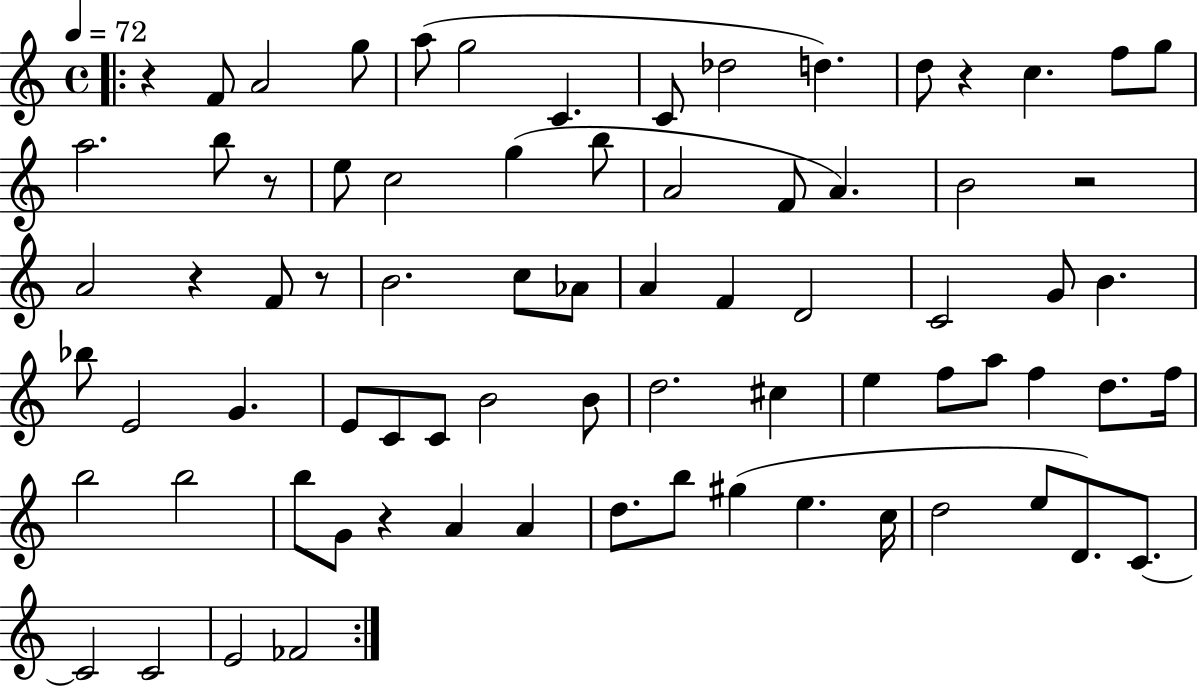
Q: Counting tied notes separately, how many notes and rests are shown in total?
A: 76